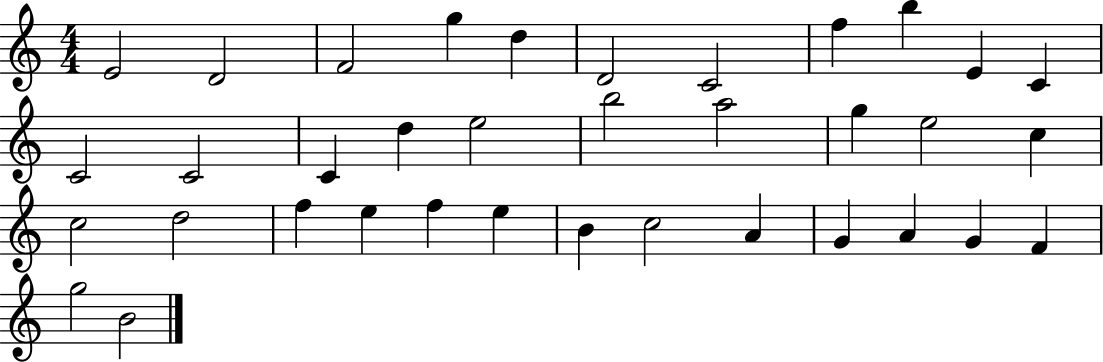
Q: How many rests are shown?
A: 0